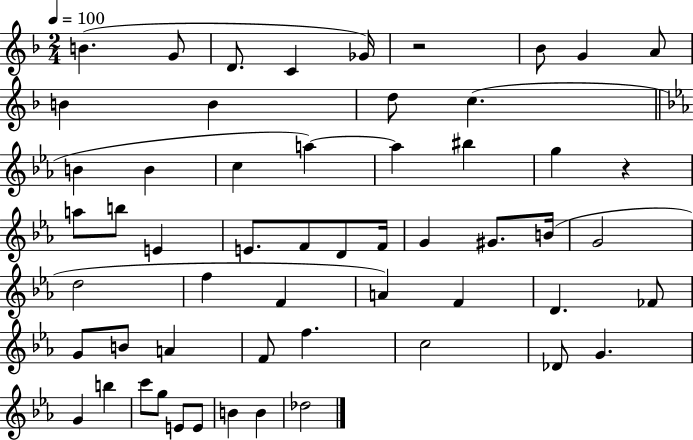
X:1
T:
M:2/4
L:1/8
Q:1/4=100
K:F
(=B3 G | D3/2 C2 _G/2) | z4 | B G2 A |
=B2 =B2 | d (c3 ||
K:Eb
=B2 =B2 | c2 =a2-) | =a2 ^b2 | g2 z2 |
=a =b =E2 | =E3/2 F D F/2 | G2 ^G3/2 (=B/2 | G4 |
d4 | f2 F2 | =A2) F2 | D3 _F |
G =B =A2 | F f3 | c4 | _D G3 |
G2 =b2 | c' g =E =E | =B2 =B2 | _d4 |]